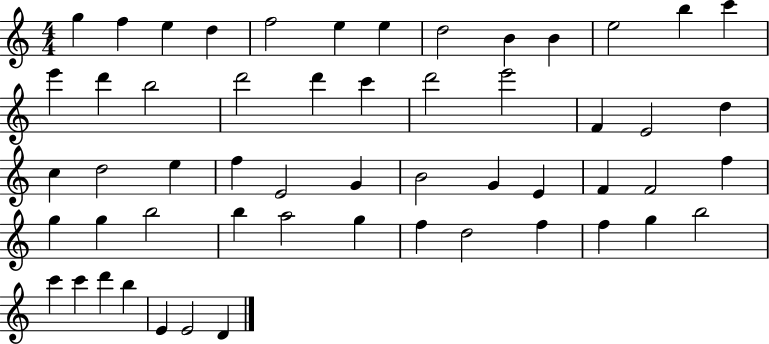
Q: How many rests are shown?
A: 0